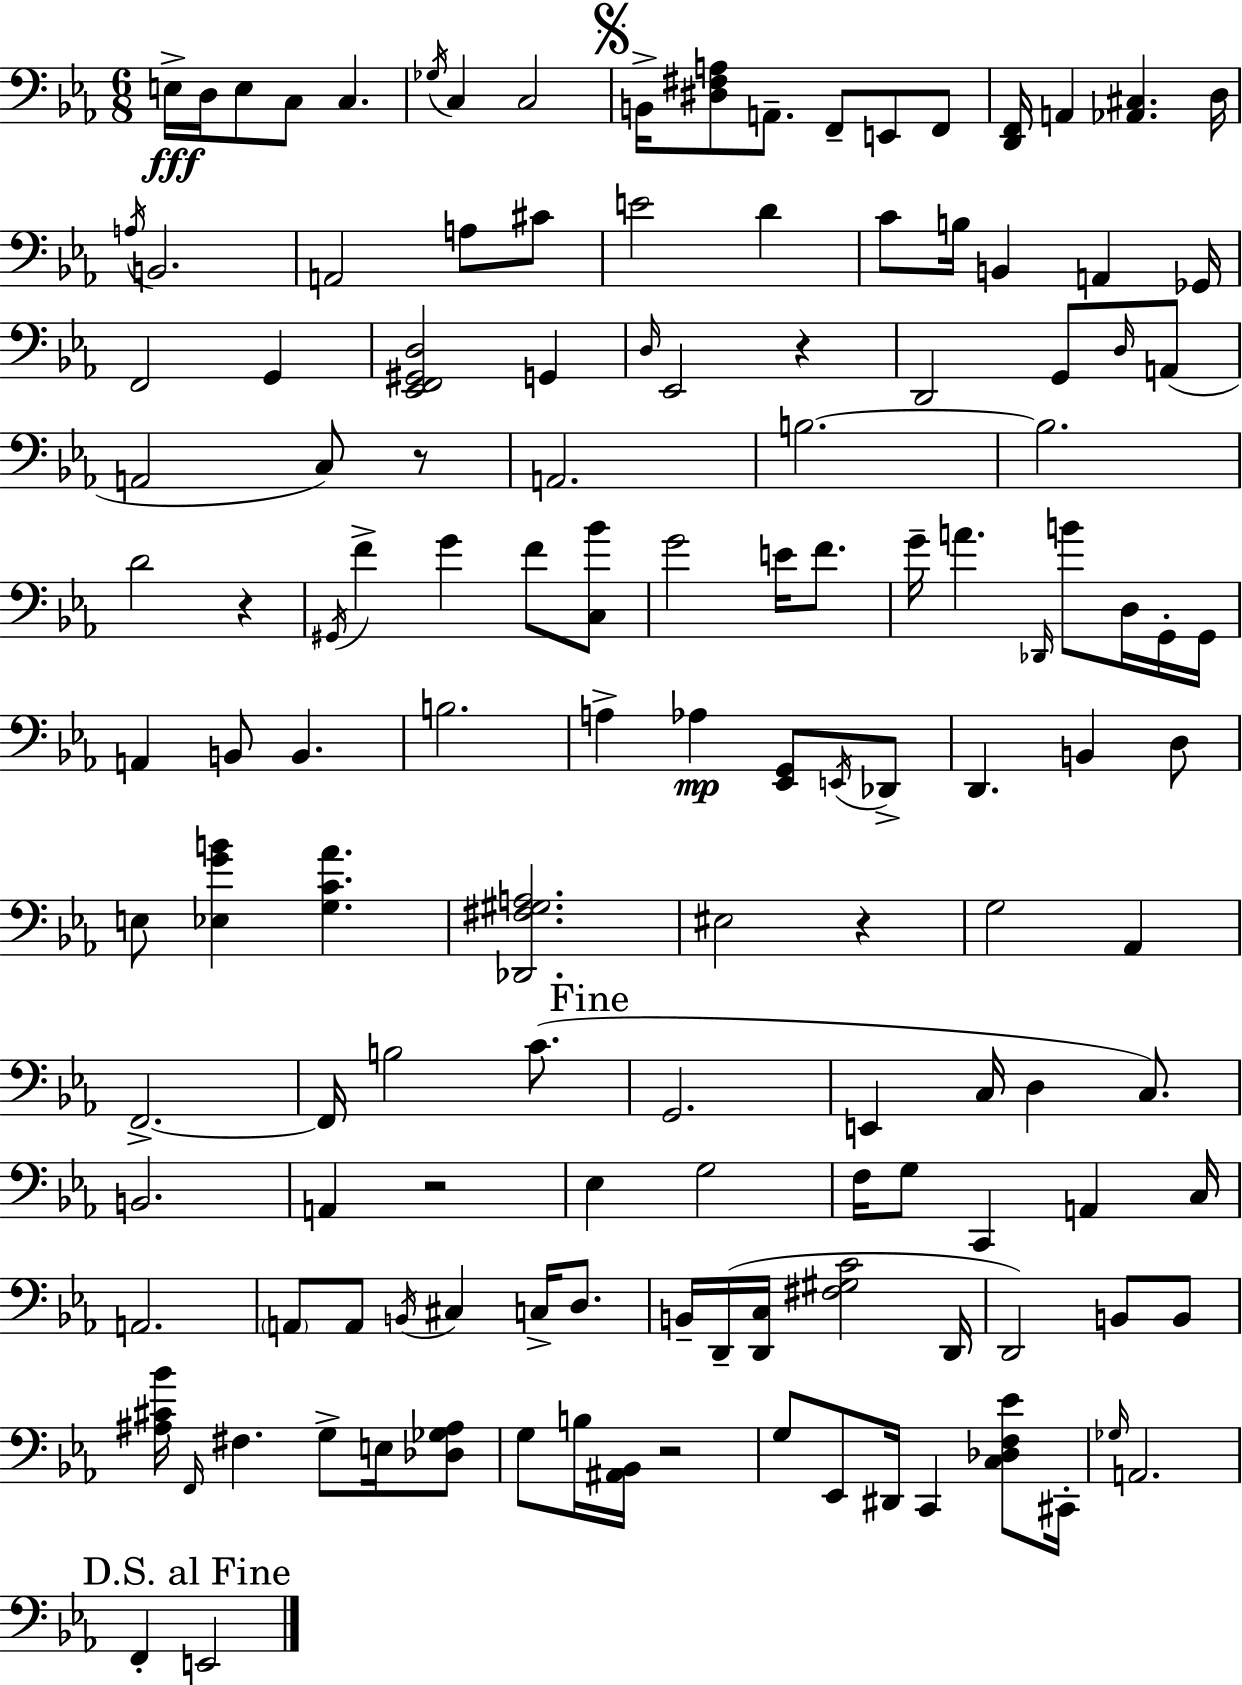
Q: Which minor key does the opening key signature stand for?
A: C minor